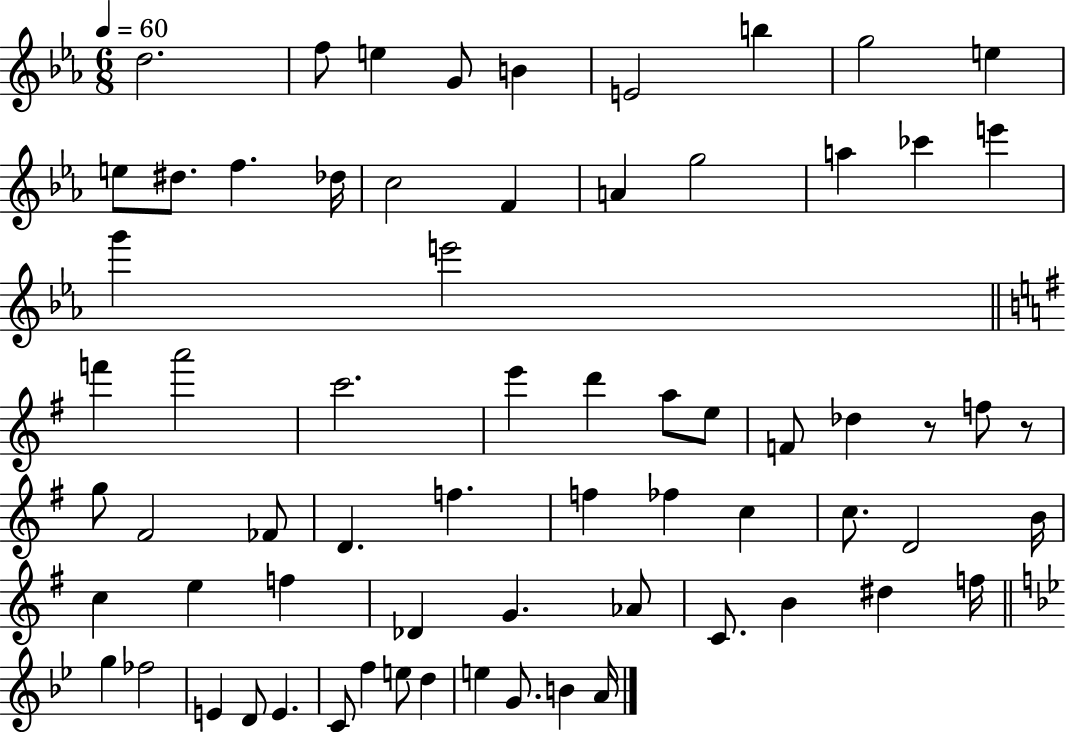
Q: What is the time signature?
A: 6/8